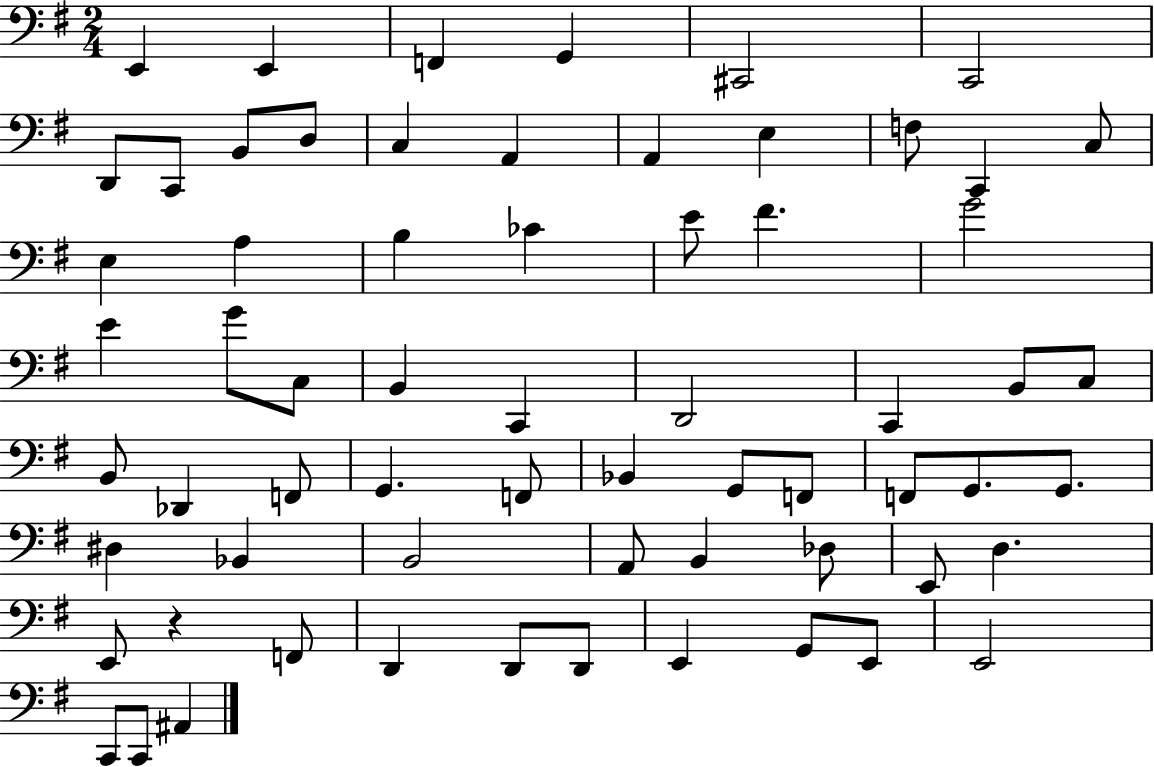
E2/q E2/q F2/q G2/q C#2/h C2/h D2/e C2/e B2/e D3/e C3/q A2/q A2/q E3/q F3/e C2/q C3/e E3/q A3/q B3/q Cb4/q E4/e F#4/q. G4/h E4/q G4/e C3/e B2/q C2/q D2/h C2/q B2/e C3/e B2/e Db2/q F2/e G2/q. F2/e Bb2/q G2/e F2/e F2/e G2/e. G2/e. D#3/q Bb2/q B2/h A2/e B2/q Db3/e E2/e D3/q. E2/e R/q F2/e D2/q D2/e D2/e E2/q G2/e E2/e E2/h C2/e C2/e A#2/q